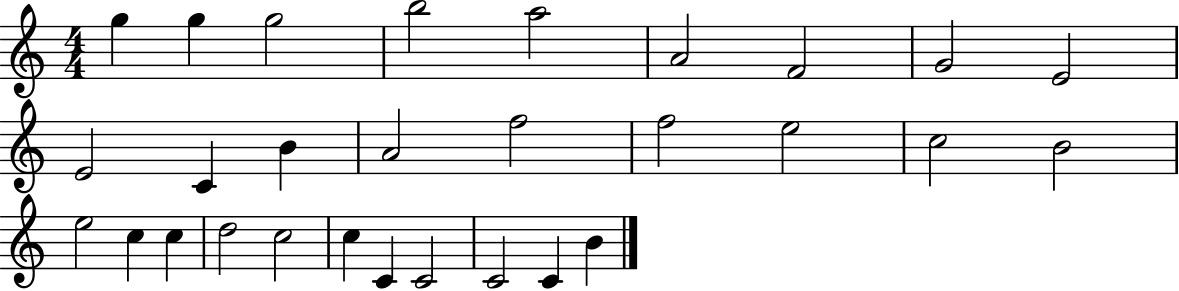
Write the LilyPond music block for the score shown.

{
  \clef treble
  \numericTimeSignature
  \time 4/4
  \key c \major
  g''4 g''4 g''2 | b''2 a''2 | a'2 f'2 | g'2 e'2 | \break e'2 c'4 b'4 | a'2 f''2 | f''2 e''2 | c''2 b'2 | \break e''2 c''4 c''4 | d''2 c''2 | c''4 c'4 c'2 | c'2 c'4 b'4 | \break \bar "|."
}